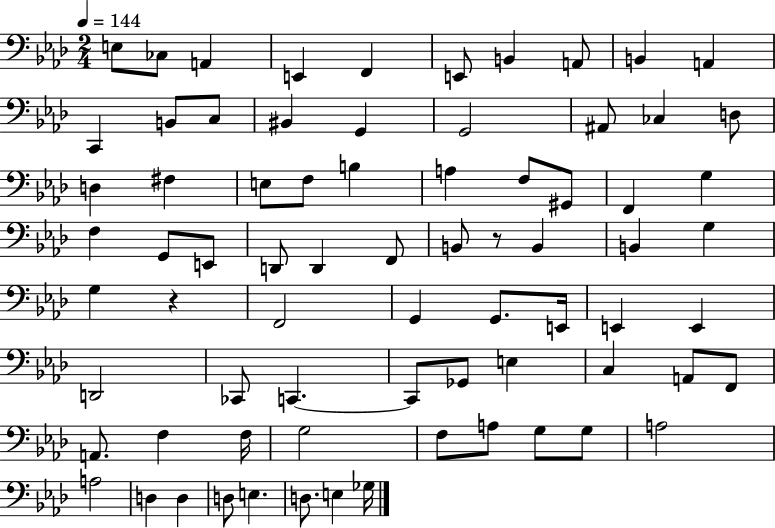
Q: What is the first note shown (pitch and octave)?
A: E3